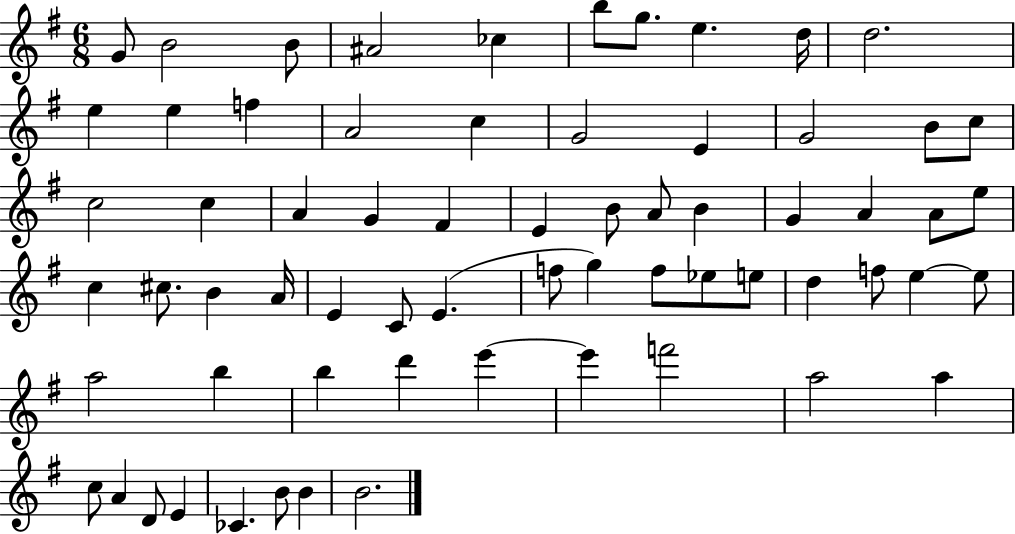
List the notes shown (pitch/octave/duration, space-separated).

G4/e B4/h B4/e A#4/h Cb5/q B5/e G5/e. E5/q. D5/s D5/h. E5/q E5/q F5/q A4/h C5/q G4/h E4/q G4/h B4/e C5/e C5/h C5/q A4/q G4/q F#4/q E4/q B4/e A4/e B4/q G4/q A4/q A4/e E5/e C5/q C#5/e. B4/q A4/s E4/q C4/e E4/q. F5/e G5/q F5/e Eb5/e E5/e D5/q F5/e E5/q E5/e A5/h B5/q B5/q D6/q E6/q E6/q F6/h A5/h A5/q C5/e A4/q D4/e E4/q Cb4/q. B4/e B4/q B4/h.